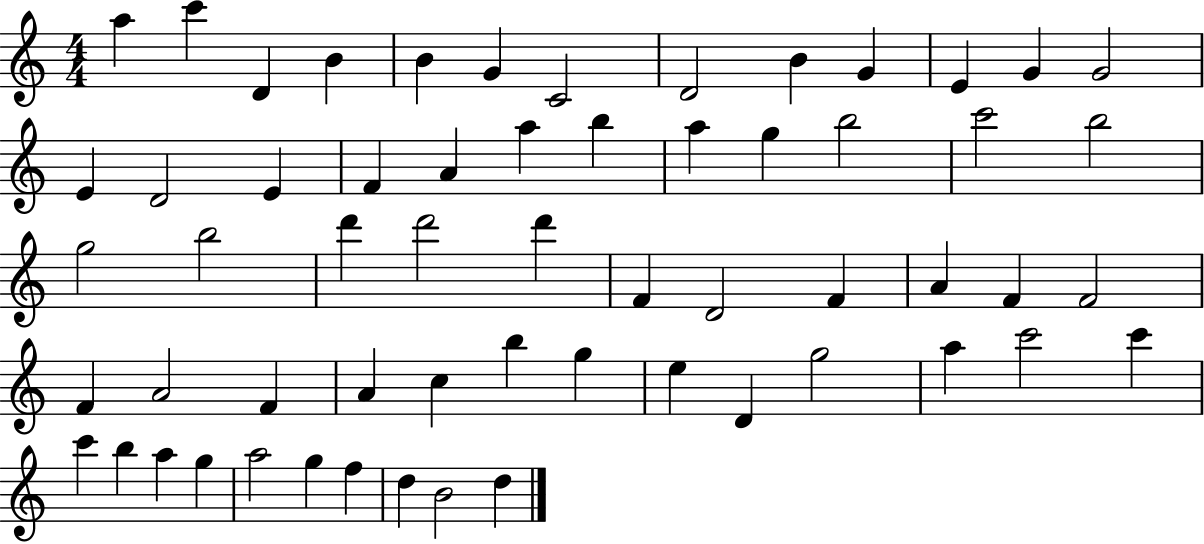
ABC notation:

X:1
T:
M:4/4
L:1/8
K:C
a2 c'2 D2 B2 | B2 G2 C4 | D4 B2 G2 | E2 G2 G4 |
E2 D4 E2 | F2 A2 a2 b2 | a2 g2 b4 | c'4 b4 |
g4 b4 | d'2 d'4 d'2 | F2 D4 F2 | A2 F2 F4 |
F2 A4 F2 | A2 c2 b2 g2 | e2 D2 g4 | a2 c'4 c'2 |
c'2 b2 a2 g2 | a4 g2 f2 | d2 B4 d2 |]